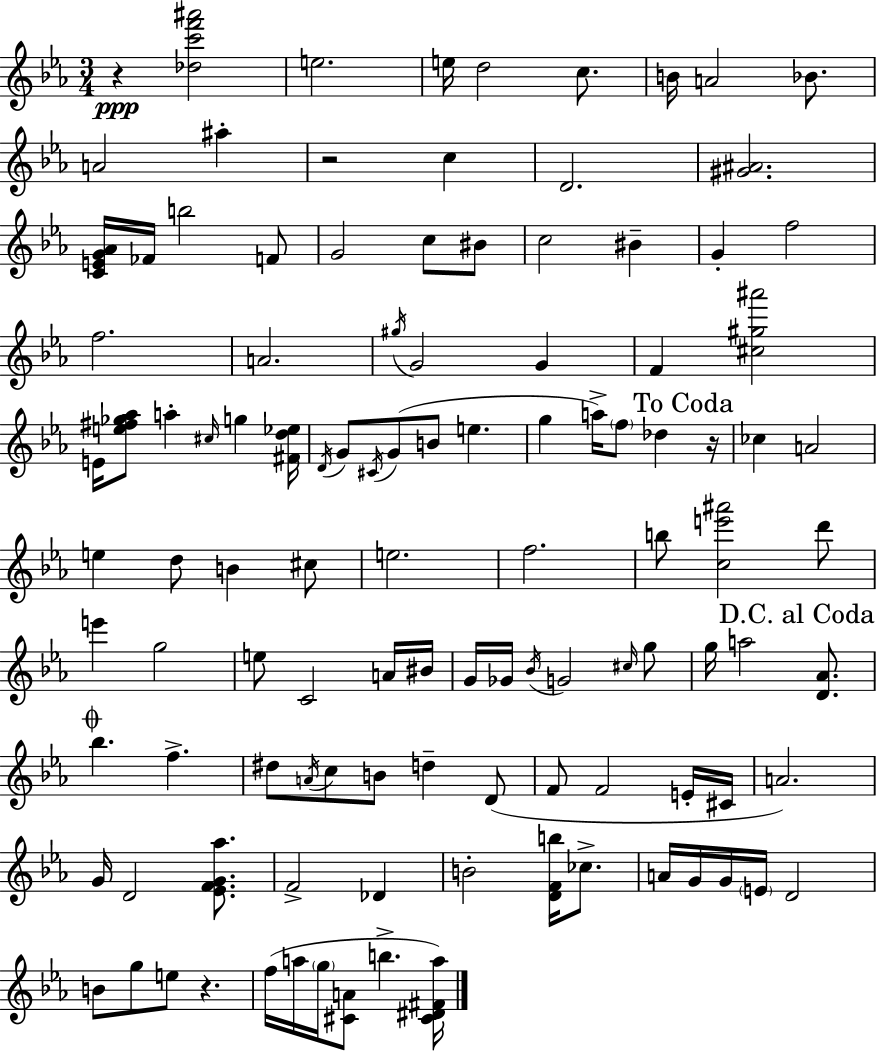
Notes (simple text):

R/q [Db5,C6,F6,A#6]/h E5/h. E5/s D5/h C5/e. B4/s A4/h Bb4/e. A4/h A#5/q R/h C5/q D4/h. [G#4,A#4]/h. [C4,E4,G4,Ab4]/s Fb4/s B5/h F4/e G4/h C5/e B#4/e C5/h B#4/q G4/q F5/h F5/h. A4/h. {G#5/s} G4/h G4/q F4/q [C#5,G#5,A#6]/h E4/s [E5,F#5,Gb5,Ab5]/e A5/q {C#5/s} G5/q [F#4,D5,Eb5]/s {D4/s} G4/e {C#4/s} G4/e B4/e E5/q. G5/q A5/s F5/e Db5/q R/s Cb5/q A4/h E5/q D5/e B4/q C#5/e E5/h. F5/h. B5/e [C5,E6,A#6]/h D6/e E6/q G5/h E5/e C4/h A4/s B#4/s G4/s Gb4/s {Bb4/s} G4/h {C#5/s} G5/e G5/s A5/h [D4,Ab4]/e. Bb5/q. F5/q. D#5/e {A4/s} C5/e B4/e D5/q D4/e F4/e F4/h E4/s C#4/s A4/h. G4/s D4/h [Eb4,F4,G4,Ab5]/e. F4/h Db4/q B4/h [D4,F4,B5]/s Cb5/e. A4/s G4/s G4/s E4/s D4/h B4/e G5/e E5/e R/q. F5/s A5/s G5/s [C#4,A4]/e B5/q. [C#4,D#4,F#4,A5]/s